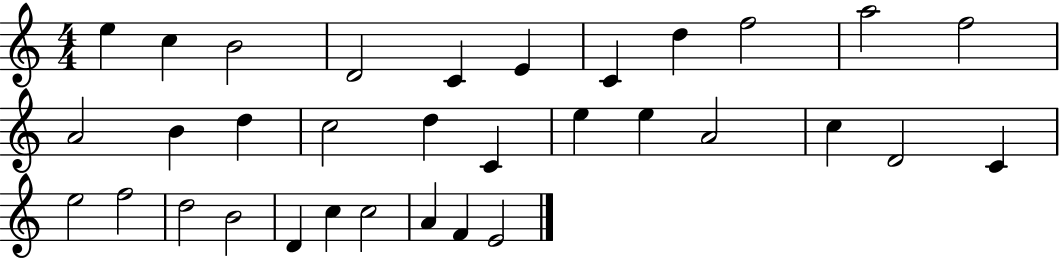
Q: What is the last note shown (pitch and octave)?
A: E4